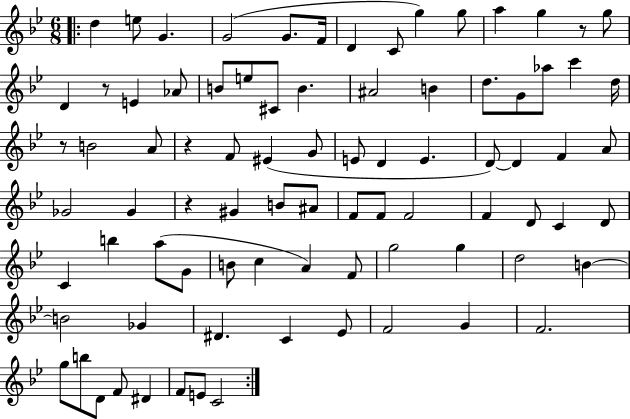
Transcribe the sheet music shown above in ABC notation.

X:1
T:
M:6/8
L:1/8
K:Bb
|: d2 =e G3 | (G4 G3/2 F/2 | D2 C g2) g | a2 g2 z g |
D2 z =E2 _A | =B =e ^C =B3 | ^A4 =B2 | d3/2 G _a c'2 d/2 |
z =B4 A | z2 F (^E2 G | =E D2 =E3 | D-) D2 F2 A |
_G4 _G2 | z2 ^G2 =B ^A | F F F4 | F2 D C2 D |
C2 =b2 (a G | =B c2 A2) F | g4 g2 | d4 =B2- |
=B4 _G2 | ^D3 C2 E | F4 G2 | F6 |
g =b D F ^D2 | F =E C4 :|